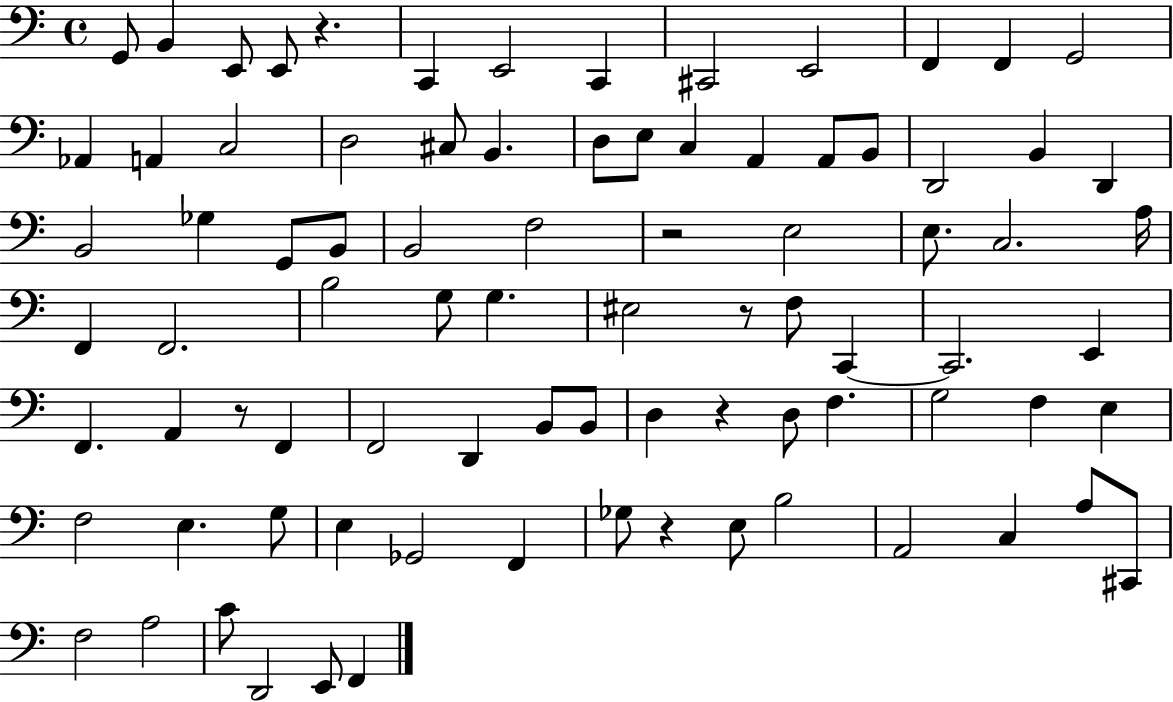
{
  \clef bass
  \time 4/4
  \defaultTimeSignature
  \key c \major
  g,8 b,4 e,8 e,8 r4. | c,4 e,2 c,4 | cis,2 e,2 | f,4 f,4 g,2 | \break aes,4 a,4 c2 | d2 cis8 b,4. | d8 e8 c4 a,4 a,8 b,8 | d,2 b,4 d,4 | \break b,2 ges4 g,8 b,8 | b,2 f2 | r2 e2 | e8. c2. a16 | \break f,4 f,2. | b2 g8 g4. | eis2 r8 f8 c,4~ | c,2. e,4 | \break f,4. a,4 r8 f,4 | f,2 d,4 b,8 b,8 | d4 r4 d8 f4. | g2 f4 e4 | \break f2 e4. g8 | e4 ges,2 f,4 | ges8 r4 e8 b2 | a,2 c4 a8 cis,8 | \break f2 a2 | c'8 d,2 e,8 f,4 | \bar "|."
}